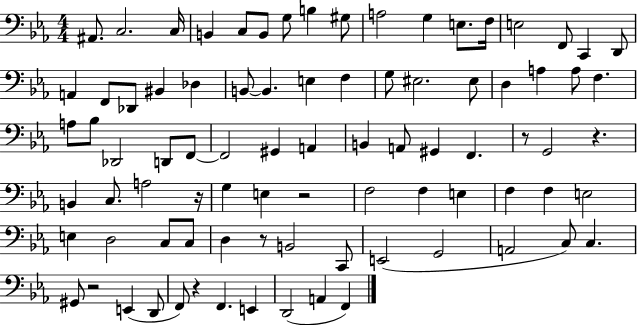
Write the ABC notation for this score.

X:1
T:
M:4/4
L:1/8
K:Eb clef=bass
^A,,3/2 C,6 C,/2 | =B,,2 C, =B,, G, =B,2 ^G, | =A,4 G,2 =E,3/2 F,/2 | =E,4 F,, C,,2 D,, |
=A,,2 F,, _D,, ^B,,2 _D,2 | =B,,- =B,,3 =E,2 F,2 | G, ^E,6 ^E, | D,2 =A,2 =A, F,3 |
=A, B, _D,,4 =D,, F,,- | F,,4 ^G,,2 =A,,2 | =B,,2 =A,, ^G,,2 F,,3 | z G,,4 z3 |
=B,,2 C,3/2 =A,4 z/2 | G,2 =E,2 z4 | F,4 F,2 =E,2 | F,2 F,2 =E,4 |
=E,2 D,4 C, C, | D,2 z =B,,4 C,, | (=E,,4 G,,4 | =A,,4 C,) C,3 |
^G,, z4 (=E,,2 D,, | F,,) z2 F,,3 =E,,2 | (D,,4 =A,,2 F,,2) |]